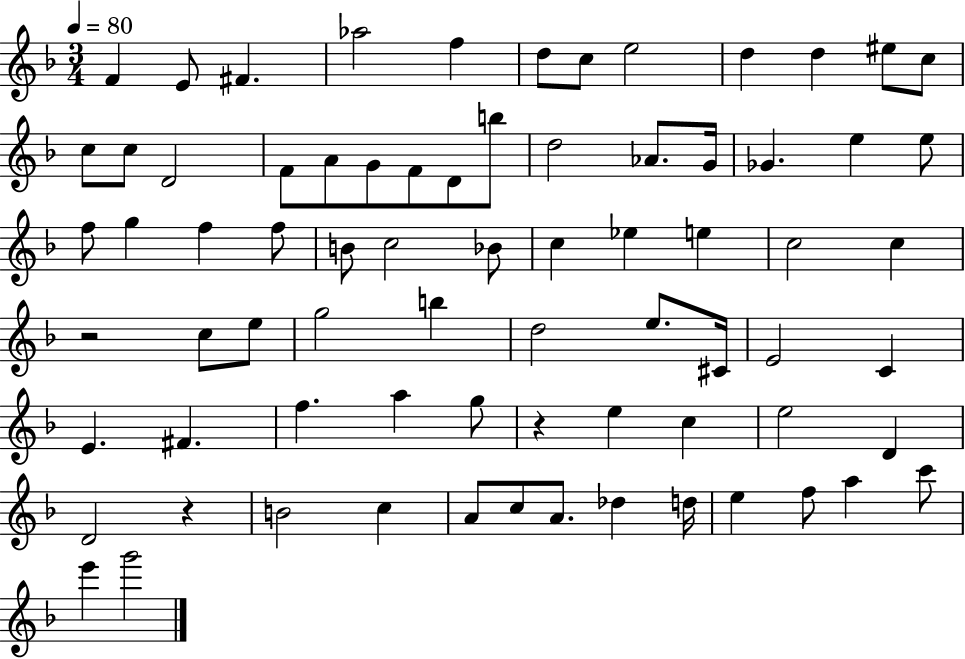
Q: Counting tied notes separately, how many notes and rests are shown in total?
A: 74